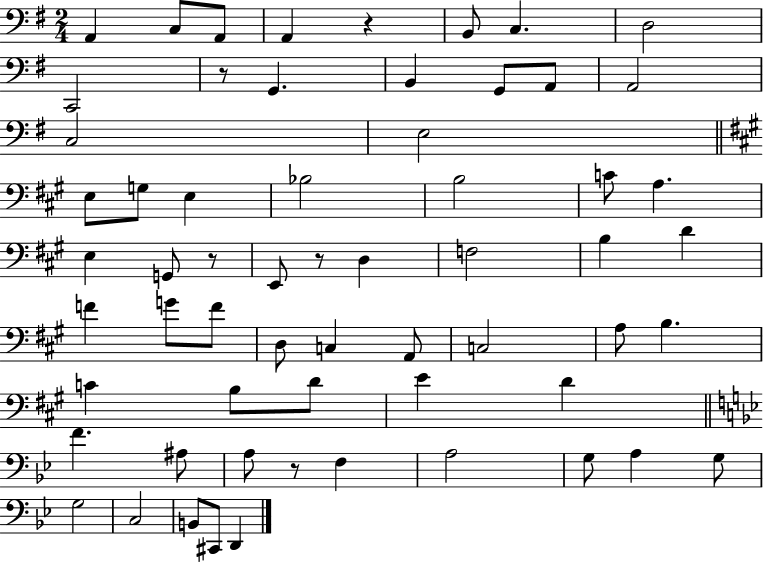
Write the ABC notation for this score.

X:1
T:
M:2/4
L:1/8
K:G clef=bass
A,,2 C, A,, | A,,2 z2 | B,, C,3 | D,4 |
C,,4 | z G,,3 | B,,2 G,, A,, | A,,4 |
C,4 | E,4 ||
K:A clef=bass
E, =G, E,2 | _B,4 | B,4 | =C A,3 |
E,2 =G,, z | E,, z D,2 | =F,4 | B,2 D2 |
=F2 =G =F | D, =C,2 A,, | =C,4 | A, B,3 |
=C2 B, D | E2 D2 ||
K:Bb clef=bass
F3 ^A, | A, z F,2 | A,4 | G, A,2 G, |
G,4 | C,4 | =B,, ^C,, D,,2 |]